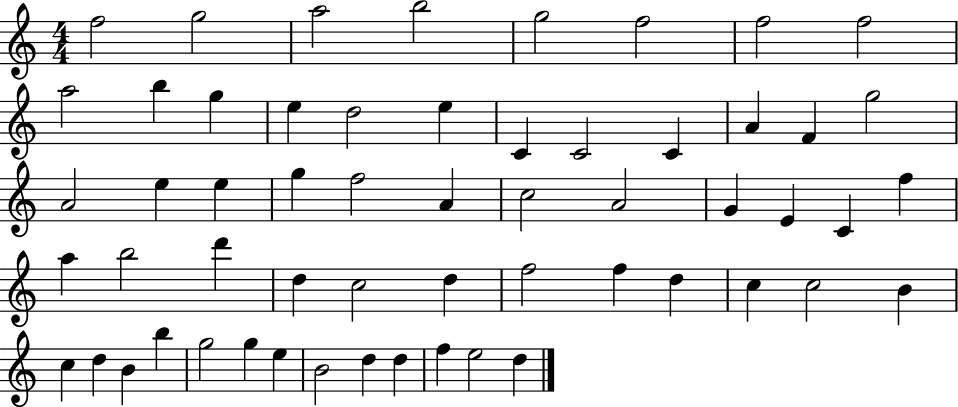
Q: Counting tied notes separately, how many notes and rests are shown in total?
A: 57